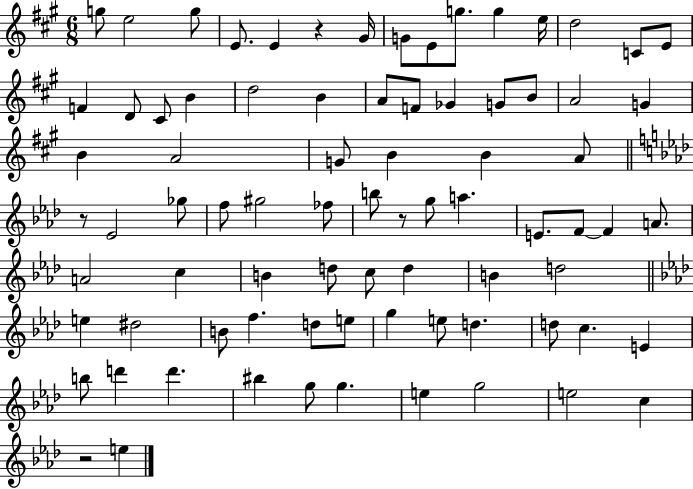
X:1
T:
M:6/8
L:1/8
K:A
=g e4 =g | E3/2 E2 z2 G/2 | =G E =g3/2 =g2 e/2 | d4 =C E |
=F2 D C B2 | d4 B2 | A =F _G2 =G B | A4 =G2 |
B2 A4 | =G B2 B2 A ||
K:Ab
z E4 _g | f ^g4 _f | =b z g =a3 | =E3/2 F- F2 =A3/2 |
=A4 c2 | =B2 =d c =d2 | =B2 =d4 ||
K:Fm
=e2 ^d4 | =B f3 =d =e | g2 =e =d3 | =d c3 =E2 |
=b =d'2 =d'3 | ^b2 g g3 | =e2 g4 | =e4 c2 |
z4 =e2 |]